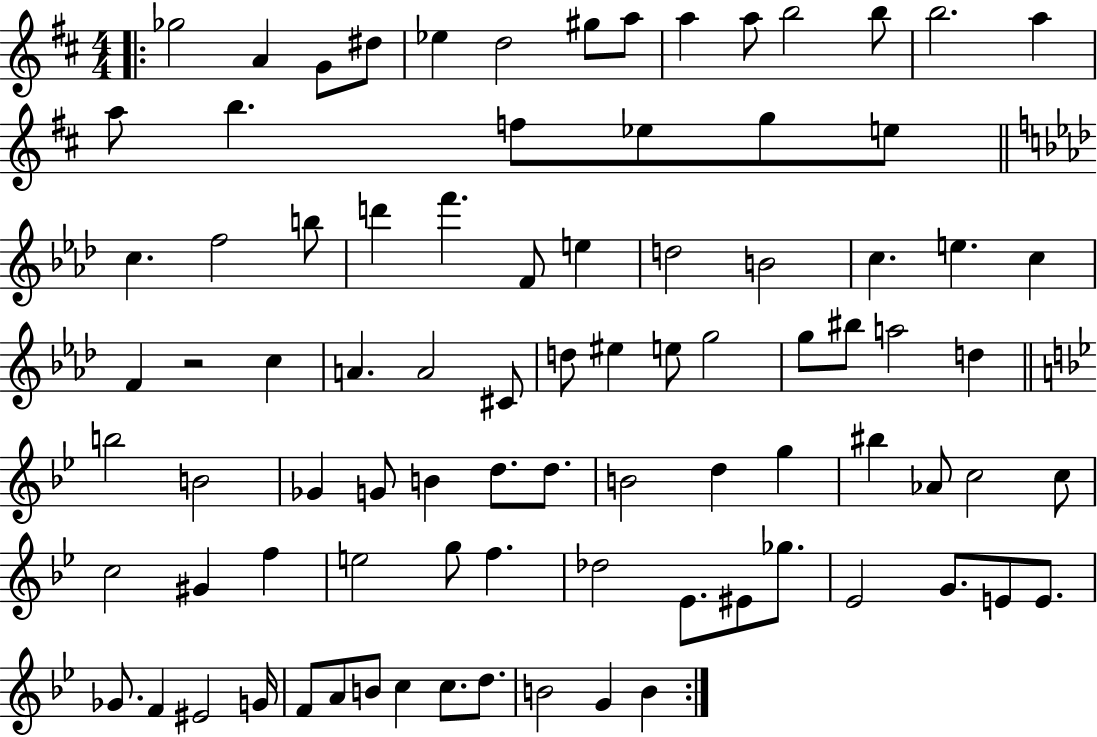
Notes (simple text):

Gb5/h A4/q G4/e D#5/e Eb5/q D5/h G#5/e A5/e A5/q A5/e B5/h B5/e B5/h. A5/q A5/e B5/q. F5/e Eb5/e G5/e E5/e C5/q. F5/h B5/e D6/q F6/q. F4/e E5/q D5/h B4/h C5/q. E5/q. C5/q F4/q R/h C5/q A4/q. A4/h C#4/e D5/e E#5/q E5/e G5/h G5/e B#5/e A5/h D5/q B5/h B4/h Gb4/q G4/e B4/q D5/e. D5/e. B4/h D5/q G5/q B#5/q Ab4/e C5/h C5/e C5/h G#4/q F5/q E5/h G5/e F5/q. Db5/h Eb4/e. E#4/e Gb5/e. Eb4/h G4/e. E4/e E4/e. Gb4/e. F4/q E#4/h G4/s F4/e A4/e B4/e C5/q C5/e. D5/e. B4/h G4/q B4/q